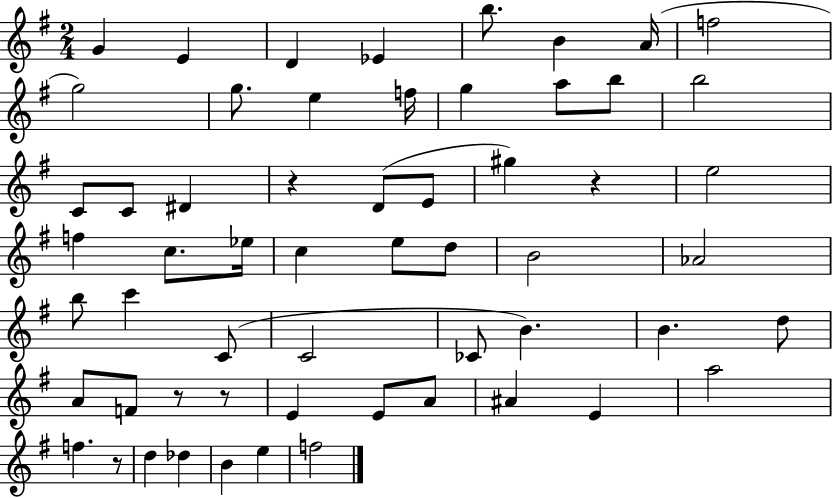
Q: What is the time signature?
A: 2/4